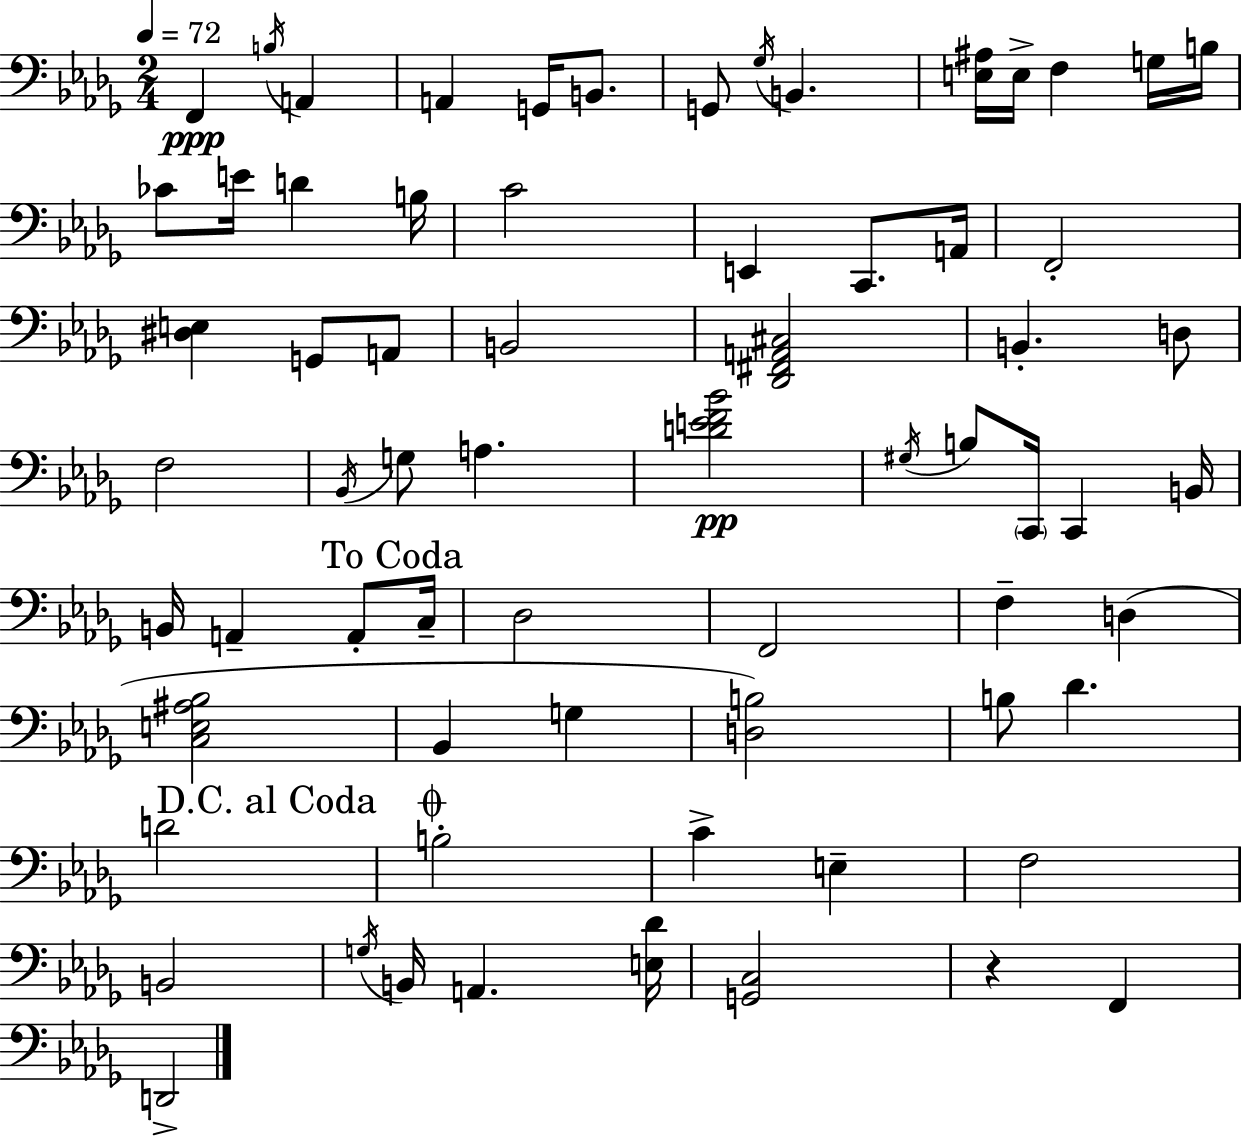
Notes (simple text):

F2/q {B3/s} A2/q A2/q G2/s B2/e. G2/e {Gb3/s} B2/q. [E3,A#3]/s E3/s F3/q G3/s B3/s Cb4/e E4/s D4/q B3/s C4/h E2/q C2/e. A2/s F2/h [D#3,E3]/q G2/e A2/e B2/h [Db2,F#2,A2,C#3]/h B2/q. D3/e F3/h {Bb2/s} G3/e A3/q. [D4,E4,F4,Bb4]/h {G#3/s} B3/e C2/s C2/q B2/s B2/s A2/q A2/e C3/s Db3/h F2/h F3/q D3/q [C3,E3,A#3,Bb3]/h Bb2/q G3/q [D3,B3]/h B3/e Db4/q. D4/h B3/h C4/q E3/q F3/h B2/h {G3/s} B2/s A2/q. [E3,Db4]/s [G2,C3]/h R/q F2/q D2/h